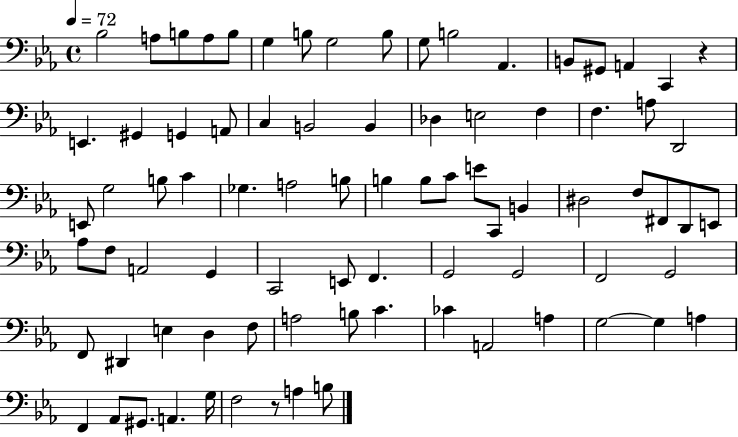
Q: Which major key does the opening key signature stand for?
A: Eb major